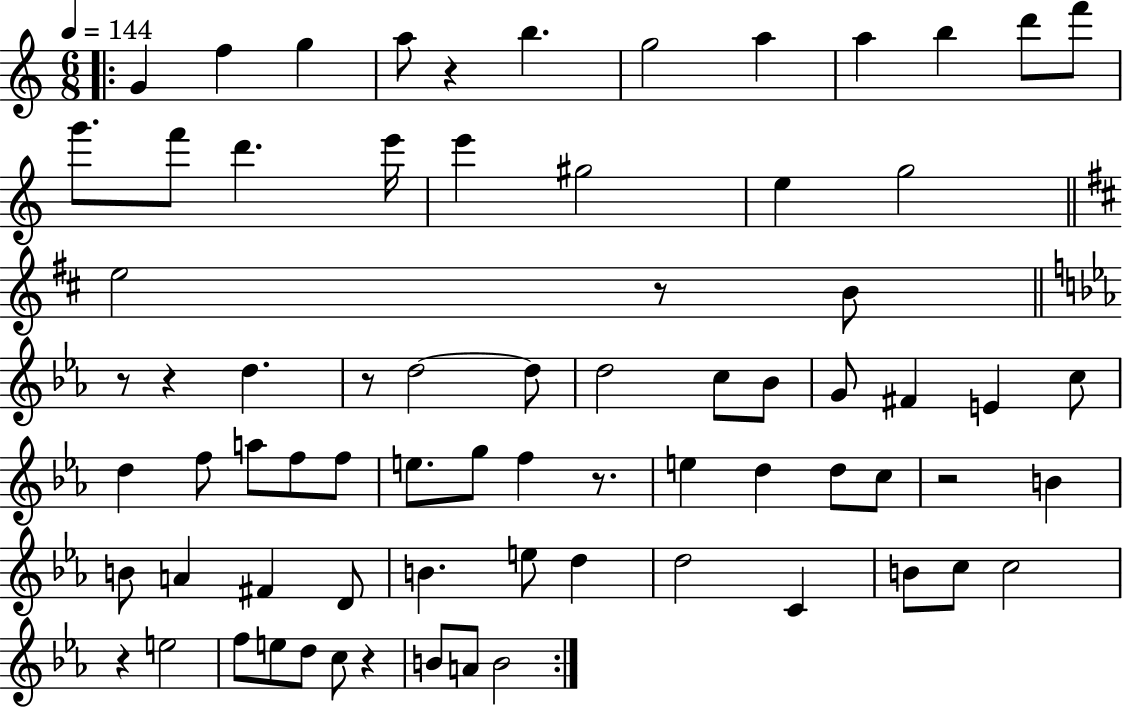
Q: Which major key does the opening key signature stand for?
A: C major